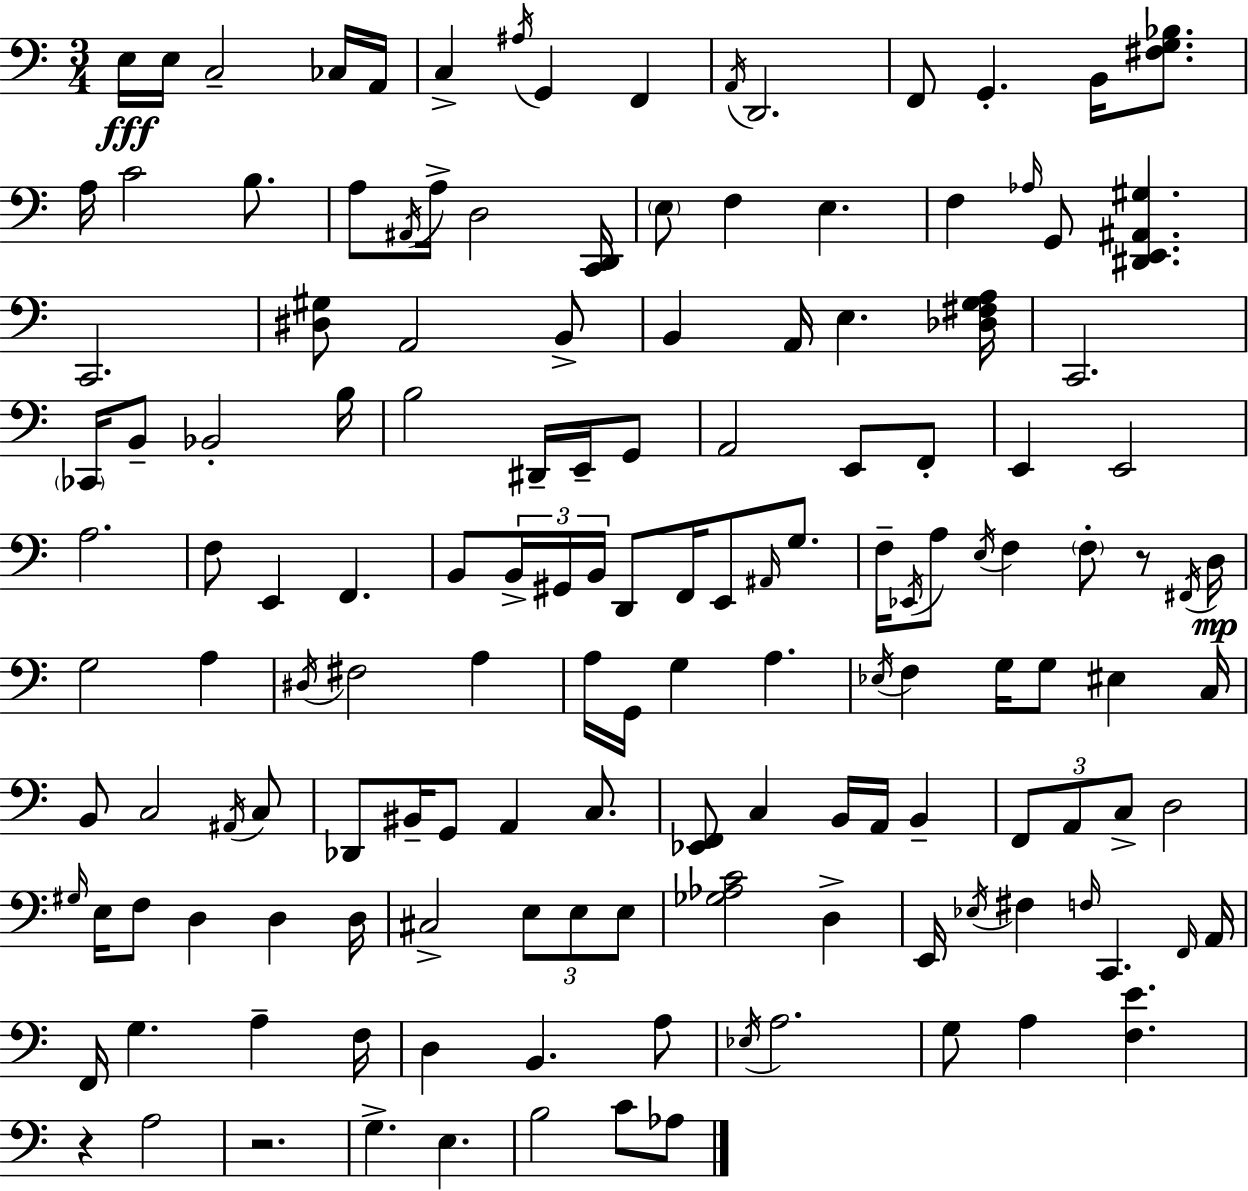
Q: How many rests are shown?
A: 3